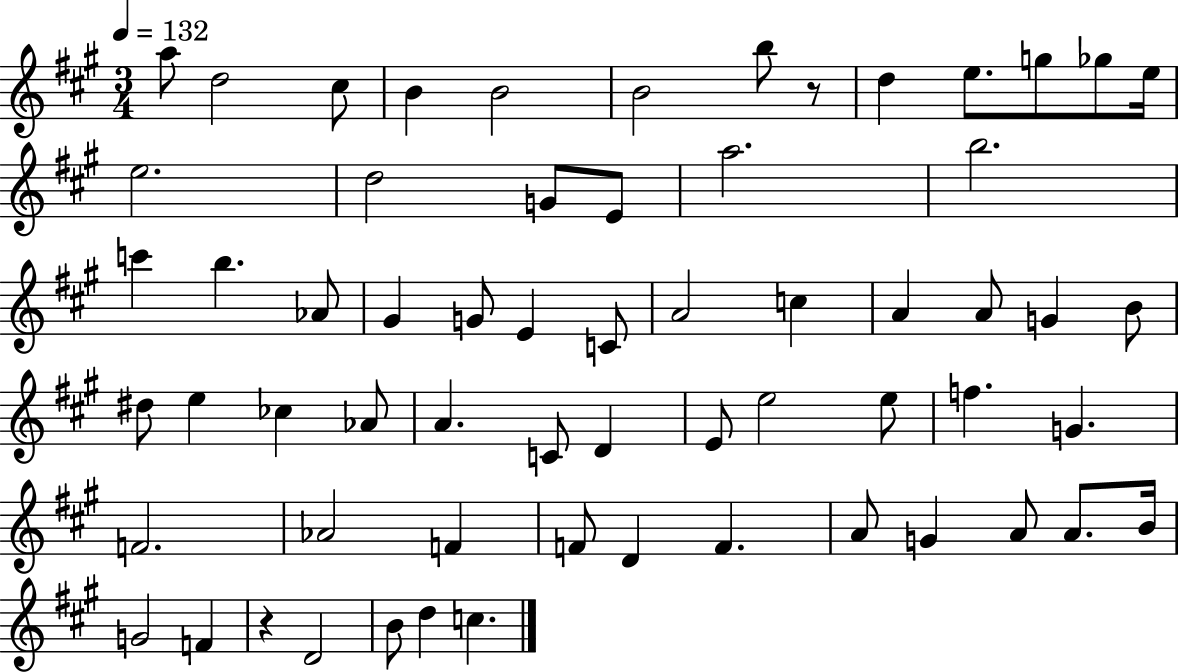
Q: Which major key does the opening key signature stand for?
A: A major